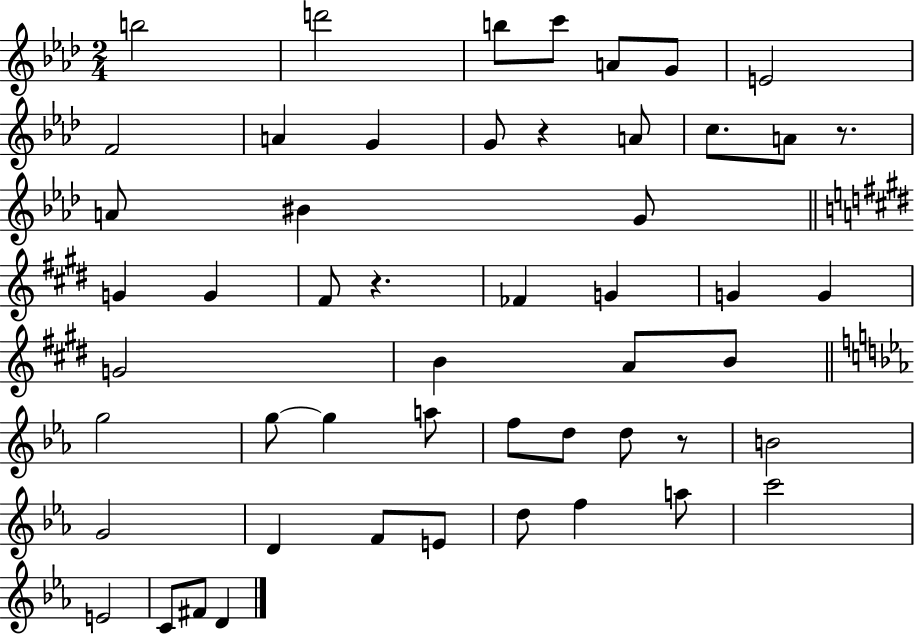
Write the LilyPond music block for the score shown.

{
  \clef treble
  \numericTimeSignature
  \time 2/4
  \key aes \major
  b''2 | d'''2 | b''8 c'''8 a'8 g'8 | e'2 | \break f'2 | a'4 g'4 | g'8 r4 a'8 | c''8. a'8 r8. | \break a'8 bis'4 g'8 | \bar "||" \break \key e \major g'4 g'4 | fis'8 r4. | fes'4 g'4 | g'4 g'4 | \break g'2 | b'4 a'8 b'8 | \bar "||" \break \key c \minor g''2 | g''8~ g''4 a''8 | f''8 d''8 d''8 r8 | b'2 | \break g'2 | d'4 f'8 e'8 | d''8 f''4 a''8 | c'''2 | \break e'2 | c'8 fis'8 d'4 | \bar "|."
}